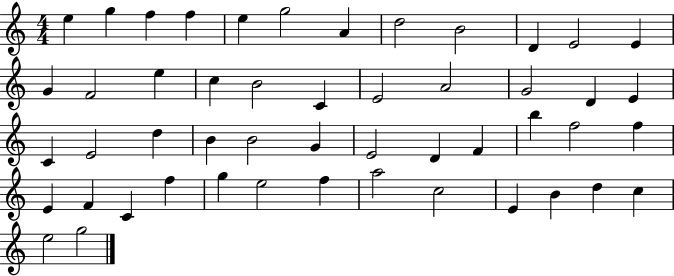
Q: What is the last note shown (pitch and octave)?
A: G5